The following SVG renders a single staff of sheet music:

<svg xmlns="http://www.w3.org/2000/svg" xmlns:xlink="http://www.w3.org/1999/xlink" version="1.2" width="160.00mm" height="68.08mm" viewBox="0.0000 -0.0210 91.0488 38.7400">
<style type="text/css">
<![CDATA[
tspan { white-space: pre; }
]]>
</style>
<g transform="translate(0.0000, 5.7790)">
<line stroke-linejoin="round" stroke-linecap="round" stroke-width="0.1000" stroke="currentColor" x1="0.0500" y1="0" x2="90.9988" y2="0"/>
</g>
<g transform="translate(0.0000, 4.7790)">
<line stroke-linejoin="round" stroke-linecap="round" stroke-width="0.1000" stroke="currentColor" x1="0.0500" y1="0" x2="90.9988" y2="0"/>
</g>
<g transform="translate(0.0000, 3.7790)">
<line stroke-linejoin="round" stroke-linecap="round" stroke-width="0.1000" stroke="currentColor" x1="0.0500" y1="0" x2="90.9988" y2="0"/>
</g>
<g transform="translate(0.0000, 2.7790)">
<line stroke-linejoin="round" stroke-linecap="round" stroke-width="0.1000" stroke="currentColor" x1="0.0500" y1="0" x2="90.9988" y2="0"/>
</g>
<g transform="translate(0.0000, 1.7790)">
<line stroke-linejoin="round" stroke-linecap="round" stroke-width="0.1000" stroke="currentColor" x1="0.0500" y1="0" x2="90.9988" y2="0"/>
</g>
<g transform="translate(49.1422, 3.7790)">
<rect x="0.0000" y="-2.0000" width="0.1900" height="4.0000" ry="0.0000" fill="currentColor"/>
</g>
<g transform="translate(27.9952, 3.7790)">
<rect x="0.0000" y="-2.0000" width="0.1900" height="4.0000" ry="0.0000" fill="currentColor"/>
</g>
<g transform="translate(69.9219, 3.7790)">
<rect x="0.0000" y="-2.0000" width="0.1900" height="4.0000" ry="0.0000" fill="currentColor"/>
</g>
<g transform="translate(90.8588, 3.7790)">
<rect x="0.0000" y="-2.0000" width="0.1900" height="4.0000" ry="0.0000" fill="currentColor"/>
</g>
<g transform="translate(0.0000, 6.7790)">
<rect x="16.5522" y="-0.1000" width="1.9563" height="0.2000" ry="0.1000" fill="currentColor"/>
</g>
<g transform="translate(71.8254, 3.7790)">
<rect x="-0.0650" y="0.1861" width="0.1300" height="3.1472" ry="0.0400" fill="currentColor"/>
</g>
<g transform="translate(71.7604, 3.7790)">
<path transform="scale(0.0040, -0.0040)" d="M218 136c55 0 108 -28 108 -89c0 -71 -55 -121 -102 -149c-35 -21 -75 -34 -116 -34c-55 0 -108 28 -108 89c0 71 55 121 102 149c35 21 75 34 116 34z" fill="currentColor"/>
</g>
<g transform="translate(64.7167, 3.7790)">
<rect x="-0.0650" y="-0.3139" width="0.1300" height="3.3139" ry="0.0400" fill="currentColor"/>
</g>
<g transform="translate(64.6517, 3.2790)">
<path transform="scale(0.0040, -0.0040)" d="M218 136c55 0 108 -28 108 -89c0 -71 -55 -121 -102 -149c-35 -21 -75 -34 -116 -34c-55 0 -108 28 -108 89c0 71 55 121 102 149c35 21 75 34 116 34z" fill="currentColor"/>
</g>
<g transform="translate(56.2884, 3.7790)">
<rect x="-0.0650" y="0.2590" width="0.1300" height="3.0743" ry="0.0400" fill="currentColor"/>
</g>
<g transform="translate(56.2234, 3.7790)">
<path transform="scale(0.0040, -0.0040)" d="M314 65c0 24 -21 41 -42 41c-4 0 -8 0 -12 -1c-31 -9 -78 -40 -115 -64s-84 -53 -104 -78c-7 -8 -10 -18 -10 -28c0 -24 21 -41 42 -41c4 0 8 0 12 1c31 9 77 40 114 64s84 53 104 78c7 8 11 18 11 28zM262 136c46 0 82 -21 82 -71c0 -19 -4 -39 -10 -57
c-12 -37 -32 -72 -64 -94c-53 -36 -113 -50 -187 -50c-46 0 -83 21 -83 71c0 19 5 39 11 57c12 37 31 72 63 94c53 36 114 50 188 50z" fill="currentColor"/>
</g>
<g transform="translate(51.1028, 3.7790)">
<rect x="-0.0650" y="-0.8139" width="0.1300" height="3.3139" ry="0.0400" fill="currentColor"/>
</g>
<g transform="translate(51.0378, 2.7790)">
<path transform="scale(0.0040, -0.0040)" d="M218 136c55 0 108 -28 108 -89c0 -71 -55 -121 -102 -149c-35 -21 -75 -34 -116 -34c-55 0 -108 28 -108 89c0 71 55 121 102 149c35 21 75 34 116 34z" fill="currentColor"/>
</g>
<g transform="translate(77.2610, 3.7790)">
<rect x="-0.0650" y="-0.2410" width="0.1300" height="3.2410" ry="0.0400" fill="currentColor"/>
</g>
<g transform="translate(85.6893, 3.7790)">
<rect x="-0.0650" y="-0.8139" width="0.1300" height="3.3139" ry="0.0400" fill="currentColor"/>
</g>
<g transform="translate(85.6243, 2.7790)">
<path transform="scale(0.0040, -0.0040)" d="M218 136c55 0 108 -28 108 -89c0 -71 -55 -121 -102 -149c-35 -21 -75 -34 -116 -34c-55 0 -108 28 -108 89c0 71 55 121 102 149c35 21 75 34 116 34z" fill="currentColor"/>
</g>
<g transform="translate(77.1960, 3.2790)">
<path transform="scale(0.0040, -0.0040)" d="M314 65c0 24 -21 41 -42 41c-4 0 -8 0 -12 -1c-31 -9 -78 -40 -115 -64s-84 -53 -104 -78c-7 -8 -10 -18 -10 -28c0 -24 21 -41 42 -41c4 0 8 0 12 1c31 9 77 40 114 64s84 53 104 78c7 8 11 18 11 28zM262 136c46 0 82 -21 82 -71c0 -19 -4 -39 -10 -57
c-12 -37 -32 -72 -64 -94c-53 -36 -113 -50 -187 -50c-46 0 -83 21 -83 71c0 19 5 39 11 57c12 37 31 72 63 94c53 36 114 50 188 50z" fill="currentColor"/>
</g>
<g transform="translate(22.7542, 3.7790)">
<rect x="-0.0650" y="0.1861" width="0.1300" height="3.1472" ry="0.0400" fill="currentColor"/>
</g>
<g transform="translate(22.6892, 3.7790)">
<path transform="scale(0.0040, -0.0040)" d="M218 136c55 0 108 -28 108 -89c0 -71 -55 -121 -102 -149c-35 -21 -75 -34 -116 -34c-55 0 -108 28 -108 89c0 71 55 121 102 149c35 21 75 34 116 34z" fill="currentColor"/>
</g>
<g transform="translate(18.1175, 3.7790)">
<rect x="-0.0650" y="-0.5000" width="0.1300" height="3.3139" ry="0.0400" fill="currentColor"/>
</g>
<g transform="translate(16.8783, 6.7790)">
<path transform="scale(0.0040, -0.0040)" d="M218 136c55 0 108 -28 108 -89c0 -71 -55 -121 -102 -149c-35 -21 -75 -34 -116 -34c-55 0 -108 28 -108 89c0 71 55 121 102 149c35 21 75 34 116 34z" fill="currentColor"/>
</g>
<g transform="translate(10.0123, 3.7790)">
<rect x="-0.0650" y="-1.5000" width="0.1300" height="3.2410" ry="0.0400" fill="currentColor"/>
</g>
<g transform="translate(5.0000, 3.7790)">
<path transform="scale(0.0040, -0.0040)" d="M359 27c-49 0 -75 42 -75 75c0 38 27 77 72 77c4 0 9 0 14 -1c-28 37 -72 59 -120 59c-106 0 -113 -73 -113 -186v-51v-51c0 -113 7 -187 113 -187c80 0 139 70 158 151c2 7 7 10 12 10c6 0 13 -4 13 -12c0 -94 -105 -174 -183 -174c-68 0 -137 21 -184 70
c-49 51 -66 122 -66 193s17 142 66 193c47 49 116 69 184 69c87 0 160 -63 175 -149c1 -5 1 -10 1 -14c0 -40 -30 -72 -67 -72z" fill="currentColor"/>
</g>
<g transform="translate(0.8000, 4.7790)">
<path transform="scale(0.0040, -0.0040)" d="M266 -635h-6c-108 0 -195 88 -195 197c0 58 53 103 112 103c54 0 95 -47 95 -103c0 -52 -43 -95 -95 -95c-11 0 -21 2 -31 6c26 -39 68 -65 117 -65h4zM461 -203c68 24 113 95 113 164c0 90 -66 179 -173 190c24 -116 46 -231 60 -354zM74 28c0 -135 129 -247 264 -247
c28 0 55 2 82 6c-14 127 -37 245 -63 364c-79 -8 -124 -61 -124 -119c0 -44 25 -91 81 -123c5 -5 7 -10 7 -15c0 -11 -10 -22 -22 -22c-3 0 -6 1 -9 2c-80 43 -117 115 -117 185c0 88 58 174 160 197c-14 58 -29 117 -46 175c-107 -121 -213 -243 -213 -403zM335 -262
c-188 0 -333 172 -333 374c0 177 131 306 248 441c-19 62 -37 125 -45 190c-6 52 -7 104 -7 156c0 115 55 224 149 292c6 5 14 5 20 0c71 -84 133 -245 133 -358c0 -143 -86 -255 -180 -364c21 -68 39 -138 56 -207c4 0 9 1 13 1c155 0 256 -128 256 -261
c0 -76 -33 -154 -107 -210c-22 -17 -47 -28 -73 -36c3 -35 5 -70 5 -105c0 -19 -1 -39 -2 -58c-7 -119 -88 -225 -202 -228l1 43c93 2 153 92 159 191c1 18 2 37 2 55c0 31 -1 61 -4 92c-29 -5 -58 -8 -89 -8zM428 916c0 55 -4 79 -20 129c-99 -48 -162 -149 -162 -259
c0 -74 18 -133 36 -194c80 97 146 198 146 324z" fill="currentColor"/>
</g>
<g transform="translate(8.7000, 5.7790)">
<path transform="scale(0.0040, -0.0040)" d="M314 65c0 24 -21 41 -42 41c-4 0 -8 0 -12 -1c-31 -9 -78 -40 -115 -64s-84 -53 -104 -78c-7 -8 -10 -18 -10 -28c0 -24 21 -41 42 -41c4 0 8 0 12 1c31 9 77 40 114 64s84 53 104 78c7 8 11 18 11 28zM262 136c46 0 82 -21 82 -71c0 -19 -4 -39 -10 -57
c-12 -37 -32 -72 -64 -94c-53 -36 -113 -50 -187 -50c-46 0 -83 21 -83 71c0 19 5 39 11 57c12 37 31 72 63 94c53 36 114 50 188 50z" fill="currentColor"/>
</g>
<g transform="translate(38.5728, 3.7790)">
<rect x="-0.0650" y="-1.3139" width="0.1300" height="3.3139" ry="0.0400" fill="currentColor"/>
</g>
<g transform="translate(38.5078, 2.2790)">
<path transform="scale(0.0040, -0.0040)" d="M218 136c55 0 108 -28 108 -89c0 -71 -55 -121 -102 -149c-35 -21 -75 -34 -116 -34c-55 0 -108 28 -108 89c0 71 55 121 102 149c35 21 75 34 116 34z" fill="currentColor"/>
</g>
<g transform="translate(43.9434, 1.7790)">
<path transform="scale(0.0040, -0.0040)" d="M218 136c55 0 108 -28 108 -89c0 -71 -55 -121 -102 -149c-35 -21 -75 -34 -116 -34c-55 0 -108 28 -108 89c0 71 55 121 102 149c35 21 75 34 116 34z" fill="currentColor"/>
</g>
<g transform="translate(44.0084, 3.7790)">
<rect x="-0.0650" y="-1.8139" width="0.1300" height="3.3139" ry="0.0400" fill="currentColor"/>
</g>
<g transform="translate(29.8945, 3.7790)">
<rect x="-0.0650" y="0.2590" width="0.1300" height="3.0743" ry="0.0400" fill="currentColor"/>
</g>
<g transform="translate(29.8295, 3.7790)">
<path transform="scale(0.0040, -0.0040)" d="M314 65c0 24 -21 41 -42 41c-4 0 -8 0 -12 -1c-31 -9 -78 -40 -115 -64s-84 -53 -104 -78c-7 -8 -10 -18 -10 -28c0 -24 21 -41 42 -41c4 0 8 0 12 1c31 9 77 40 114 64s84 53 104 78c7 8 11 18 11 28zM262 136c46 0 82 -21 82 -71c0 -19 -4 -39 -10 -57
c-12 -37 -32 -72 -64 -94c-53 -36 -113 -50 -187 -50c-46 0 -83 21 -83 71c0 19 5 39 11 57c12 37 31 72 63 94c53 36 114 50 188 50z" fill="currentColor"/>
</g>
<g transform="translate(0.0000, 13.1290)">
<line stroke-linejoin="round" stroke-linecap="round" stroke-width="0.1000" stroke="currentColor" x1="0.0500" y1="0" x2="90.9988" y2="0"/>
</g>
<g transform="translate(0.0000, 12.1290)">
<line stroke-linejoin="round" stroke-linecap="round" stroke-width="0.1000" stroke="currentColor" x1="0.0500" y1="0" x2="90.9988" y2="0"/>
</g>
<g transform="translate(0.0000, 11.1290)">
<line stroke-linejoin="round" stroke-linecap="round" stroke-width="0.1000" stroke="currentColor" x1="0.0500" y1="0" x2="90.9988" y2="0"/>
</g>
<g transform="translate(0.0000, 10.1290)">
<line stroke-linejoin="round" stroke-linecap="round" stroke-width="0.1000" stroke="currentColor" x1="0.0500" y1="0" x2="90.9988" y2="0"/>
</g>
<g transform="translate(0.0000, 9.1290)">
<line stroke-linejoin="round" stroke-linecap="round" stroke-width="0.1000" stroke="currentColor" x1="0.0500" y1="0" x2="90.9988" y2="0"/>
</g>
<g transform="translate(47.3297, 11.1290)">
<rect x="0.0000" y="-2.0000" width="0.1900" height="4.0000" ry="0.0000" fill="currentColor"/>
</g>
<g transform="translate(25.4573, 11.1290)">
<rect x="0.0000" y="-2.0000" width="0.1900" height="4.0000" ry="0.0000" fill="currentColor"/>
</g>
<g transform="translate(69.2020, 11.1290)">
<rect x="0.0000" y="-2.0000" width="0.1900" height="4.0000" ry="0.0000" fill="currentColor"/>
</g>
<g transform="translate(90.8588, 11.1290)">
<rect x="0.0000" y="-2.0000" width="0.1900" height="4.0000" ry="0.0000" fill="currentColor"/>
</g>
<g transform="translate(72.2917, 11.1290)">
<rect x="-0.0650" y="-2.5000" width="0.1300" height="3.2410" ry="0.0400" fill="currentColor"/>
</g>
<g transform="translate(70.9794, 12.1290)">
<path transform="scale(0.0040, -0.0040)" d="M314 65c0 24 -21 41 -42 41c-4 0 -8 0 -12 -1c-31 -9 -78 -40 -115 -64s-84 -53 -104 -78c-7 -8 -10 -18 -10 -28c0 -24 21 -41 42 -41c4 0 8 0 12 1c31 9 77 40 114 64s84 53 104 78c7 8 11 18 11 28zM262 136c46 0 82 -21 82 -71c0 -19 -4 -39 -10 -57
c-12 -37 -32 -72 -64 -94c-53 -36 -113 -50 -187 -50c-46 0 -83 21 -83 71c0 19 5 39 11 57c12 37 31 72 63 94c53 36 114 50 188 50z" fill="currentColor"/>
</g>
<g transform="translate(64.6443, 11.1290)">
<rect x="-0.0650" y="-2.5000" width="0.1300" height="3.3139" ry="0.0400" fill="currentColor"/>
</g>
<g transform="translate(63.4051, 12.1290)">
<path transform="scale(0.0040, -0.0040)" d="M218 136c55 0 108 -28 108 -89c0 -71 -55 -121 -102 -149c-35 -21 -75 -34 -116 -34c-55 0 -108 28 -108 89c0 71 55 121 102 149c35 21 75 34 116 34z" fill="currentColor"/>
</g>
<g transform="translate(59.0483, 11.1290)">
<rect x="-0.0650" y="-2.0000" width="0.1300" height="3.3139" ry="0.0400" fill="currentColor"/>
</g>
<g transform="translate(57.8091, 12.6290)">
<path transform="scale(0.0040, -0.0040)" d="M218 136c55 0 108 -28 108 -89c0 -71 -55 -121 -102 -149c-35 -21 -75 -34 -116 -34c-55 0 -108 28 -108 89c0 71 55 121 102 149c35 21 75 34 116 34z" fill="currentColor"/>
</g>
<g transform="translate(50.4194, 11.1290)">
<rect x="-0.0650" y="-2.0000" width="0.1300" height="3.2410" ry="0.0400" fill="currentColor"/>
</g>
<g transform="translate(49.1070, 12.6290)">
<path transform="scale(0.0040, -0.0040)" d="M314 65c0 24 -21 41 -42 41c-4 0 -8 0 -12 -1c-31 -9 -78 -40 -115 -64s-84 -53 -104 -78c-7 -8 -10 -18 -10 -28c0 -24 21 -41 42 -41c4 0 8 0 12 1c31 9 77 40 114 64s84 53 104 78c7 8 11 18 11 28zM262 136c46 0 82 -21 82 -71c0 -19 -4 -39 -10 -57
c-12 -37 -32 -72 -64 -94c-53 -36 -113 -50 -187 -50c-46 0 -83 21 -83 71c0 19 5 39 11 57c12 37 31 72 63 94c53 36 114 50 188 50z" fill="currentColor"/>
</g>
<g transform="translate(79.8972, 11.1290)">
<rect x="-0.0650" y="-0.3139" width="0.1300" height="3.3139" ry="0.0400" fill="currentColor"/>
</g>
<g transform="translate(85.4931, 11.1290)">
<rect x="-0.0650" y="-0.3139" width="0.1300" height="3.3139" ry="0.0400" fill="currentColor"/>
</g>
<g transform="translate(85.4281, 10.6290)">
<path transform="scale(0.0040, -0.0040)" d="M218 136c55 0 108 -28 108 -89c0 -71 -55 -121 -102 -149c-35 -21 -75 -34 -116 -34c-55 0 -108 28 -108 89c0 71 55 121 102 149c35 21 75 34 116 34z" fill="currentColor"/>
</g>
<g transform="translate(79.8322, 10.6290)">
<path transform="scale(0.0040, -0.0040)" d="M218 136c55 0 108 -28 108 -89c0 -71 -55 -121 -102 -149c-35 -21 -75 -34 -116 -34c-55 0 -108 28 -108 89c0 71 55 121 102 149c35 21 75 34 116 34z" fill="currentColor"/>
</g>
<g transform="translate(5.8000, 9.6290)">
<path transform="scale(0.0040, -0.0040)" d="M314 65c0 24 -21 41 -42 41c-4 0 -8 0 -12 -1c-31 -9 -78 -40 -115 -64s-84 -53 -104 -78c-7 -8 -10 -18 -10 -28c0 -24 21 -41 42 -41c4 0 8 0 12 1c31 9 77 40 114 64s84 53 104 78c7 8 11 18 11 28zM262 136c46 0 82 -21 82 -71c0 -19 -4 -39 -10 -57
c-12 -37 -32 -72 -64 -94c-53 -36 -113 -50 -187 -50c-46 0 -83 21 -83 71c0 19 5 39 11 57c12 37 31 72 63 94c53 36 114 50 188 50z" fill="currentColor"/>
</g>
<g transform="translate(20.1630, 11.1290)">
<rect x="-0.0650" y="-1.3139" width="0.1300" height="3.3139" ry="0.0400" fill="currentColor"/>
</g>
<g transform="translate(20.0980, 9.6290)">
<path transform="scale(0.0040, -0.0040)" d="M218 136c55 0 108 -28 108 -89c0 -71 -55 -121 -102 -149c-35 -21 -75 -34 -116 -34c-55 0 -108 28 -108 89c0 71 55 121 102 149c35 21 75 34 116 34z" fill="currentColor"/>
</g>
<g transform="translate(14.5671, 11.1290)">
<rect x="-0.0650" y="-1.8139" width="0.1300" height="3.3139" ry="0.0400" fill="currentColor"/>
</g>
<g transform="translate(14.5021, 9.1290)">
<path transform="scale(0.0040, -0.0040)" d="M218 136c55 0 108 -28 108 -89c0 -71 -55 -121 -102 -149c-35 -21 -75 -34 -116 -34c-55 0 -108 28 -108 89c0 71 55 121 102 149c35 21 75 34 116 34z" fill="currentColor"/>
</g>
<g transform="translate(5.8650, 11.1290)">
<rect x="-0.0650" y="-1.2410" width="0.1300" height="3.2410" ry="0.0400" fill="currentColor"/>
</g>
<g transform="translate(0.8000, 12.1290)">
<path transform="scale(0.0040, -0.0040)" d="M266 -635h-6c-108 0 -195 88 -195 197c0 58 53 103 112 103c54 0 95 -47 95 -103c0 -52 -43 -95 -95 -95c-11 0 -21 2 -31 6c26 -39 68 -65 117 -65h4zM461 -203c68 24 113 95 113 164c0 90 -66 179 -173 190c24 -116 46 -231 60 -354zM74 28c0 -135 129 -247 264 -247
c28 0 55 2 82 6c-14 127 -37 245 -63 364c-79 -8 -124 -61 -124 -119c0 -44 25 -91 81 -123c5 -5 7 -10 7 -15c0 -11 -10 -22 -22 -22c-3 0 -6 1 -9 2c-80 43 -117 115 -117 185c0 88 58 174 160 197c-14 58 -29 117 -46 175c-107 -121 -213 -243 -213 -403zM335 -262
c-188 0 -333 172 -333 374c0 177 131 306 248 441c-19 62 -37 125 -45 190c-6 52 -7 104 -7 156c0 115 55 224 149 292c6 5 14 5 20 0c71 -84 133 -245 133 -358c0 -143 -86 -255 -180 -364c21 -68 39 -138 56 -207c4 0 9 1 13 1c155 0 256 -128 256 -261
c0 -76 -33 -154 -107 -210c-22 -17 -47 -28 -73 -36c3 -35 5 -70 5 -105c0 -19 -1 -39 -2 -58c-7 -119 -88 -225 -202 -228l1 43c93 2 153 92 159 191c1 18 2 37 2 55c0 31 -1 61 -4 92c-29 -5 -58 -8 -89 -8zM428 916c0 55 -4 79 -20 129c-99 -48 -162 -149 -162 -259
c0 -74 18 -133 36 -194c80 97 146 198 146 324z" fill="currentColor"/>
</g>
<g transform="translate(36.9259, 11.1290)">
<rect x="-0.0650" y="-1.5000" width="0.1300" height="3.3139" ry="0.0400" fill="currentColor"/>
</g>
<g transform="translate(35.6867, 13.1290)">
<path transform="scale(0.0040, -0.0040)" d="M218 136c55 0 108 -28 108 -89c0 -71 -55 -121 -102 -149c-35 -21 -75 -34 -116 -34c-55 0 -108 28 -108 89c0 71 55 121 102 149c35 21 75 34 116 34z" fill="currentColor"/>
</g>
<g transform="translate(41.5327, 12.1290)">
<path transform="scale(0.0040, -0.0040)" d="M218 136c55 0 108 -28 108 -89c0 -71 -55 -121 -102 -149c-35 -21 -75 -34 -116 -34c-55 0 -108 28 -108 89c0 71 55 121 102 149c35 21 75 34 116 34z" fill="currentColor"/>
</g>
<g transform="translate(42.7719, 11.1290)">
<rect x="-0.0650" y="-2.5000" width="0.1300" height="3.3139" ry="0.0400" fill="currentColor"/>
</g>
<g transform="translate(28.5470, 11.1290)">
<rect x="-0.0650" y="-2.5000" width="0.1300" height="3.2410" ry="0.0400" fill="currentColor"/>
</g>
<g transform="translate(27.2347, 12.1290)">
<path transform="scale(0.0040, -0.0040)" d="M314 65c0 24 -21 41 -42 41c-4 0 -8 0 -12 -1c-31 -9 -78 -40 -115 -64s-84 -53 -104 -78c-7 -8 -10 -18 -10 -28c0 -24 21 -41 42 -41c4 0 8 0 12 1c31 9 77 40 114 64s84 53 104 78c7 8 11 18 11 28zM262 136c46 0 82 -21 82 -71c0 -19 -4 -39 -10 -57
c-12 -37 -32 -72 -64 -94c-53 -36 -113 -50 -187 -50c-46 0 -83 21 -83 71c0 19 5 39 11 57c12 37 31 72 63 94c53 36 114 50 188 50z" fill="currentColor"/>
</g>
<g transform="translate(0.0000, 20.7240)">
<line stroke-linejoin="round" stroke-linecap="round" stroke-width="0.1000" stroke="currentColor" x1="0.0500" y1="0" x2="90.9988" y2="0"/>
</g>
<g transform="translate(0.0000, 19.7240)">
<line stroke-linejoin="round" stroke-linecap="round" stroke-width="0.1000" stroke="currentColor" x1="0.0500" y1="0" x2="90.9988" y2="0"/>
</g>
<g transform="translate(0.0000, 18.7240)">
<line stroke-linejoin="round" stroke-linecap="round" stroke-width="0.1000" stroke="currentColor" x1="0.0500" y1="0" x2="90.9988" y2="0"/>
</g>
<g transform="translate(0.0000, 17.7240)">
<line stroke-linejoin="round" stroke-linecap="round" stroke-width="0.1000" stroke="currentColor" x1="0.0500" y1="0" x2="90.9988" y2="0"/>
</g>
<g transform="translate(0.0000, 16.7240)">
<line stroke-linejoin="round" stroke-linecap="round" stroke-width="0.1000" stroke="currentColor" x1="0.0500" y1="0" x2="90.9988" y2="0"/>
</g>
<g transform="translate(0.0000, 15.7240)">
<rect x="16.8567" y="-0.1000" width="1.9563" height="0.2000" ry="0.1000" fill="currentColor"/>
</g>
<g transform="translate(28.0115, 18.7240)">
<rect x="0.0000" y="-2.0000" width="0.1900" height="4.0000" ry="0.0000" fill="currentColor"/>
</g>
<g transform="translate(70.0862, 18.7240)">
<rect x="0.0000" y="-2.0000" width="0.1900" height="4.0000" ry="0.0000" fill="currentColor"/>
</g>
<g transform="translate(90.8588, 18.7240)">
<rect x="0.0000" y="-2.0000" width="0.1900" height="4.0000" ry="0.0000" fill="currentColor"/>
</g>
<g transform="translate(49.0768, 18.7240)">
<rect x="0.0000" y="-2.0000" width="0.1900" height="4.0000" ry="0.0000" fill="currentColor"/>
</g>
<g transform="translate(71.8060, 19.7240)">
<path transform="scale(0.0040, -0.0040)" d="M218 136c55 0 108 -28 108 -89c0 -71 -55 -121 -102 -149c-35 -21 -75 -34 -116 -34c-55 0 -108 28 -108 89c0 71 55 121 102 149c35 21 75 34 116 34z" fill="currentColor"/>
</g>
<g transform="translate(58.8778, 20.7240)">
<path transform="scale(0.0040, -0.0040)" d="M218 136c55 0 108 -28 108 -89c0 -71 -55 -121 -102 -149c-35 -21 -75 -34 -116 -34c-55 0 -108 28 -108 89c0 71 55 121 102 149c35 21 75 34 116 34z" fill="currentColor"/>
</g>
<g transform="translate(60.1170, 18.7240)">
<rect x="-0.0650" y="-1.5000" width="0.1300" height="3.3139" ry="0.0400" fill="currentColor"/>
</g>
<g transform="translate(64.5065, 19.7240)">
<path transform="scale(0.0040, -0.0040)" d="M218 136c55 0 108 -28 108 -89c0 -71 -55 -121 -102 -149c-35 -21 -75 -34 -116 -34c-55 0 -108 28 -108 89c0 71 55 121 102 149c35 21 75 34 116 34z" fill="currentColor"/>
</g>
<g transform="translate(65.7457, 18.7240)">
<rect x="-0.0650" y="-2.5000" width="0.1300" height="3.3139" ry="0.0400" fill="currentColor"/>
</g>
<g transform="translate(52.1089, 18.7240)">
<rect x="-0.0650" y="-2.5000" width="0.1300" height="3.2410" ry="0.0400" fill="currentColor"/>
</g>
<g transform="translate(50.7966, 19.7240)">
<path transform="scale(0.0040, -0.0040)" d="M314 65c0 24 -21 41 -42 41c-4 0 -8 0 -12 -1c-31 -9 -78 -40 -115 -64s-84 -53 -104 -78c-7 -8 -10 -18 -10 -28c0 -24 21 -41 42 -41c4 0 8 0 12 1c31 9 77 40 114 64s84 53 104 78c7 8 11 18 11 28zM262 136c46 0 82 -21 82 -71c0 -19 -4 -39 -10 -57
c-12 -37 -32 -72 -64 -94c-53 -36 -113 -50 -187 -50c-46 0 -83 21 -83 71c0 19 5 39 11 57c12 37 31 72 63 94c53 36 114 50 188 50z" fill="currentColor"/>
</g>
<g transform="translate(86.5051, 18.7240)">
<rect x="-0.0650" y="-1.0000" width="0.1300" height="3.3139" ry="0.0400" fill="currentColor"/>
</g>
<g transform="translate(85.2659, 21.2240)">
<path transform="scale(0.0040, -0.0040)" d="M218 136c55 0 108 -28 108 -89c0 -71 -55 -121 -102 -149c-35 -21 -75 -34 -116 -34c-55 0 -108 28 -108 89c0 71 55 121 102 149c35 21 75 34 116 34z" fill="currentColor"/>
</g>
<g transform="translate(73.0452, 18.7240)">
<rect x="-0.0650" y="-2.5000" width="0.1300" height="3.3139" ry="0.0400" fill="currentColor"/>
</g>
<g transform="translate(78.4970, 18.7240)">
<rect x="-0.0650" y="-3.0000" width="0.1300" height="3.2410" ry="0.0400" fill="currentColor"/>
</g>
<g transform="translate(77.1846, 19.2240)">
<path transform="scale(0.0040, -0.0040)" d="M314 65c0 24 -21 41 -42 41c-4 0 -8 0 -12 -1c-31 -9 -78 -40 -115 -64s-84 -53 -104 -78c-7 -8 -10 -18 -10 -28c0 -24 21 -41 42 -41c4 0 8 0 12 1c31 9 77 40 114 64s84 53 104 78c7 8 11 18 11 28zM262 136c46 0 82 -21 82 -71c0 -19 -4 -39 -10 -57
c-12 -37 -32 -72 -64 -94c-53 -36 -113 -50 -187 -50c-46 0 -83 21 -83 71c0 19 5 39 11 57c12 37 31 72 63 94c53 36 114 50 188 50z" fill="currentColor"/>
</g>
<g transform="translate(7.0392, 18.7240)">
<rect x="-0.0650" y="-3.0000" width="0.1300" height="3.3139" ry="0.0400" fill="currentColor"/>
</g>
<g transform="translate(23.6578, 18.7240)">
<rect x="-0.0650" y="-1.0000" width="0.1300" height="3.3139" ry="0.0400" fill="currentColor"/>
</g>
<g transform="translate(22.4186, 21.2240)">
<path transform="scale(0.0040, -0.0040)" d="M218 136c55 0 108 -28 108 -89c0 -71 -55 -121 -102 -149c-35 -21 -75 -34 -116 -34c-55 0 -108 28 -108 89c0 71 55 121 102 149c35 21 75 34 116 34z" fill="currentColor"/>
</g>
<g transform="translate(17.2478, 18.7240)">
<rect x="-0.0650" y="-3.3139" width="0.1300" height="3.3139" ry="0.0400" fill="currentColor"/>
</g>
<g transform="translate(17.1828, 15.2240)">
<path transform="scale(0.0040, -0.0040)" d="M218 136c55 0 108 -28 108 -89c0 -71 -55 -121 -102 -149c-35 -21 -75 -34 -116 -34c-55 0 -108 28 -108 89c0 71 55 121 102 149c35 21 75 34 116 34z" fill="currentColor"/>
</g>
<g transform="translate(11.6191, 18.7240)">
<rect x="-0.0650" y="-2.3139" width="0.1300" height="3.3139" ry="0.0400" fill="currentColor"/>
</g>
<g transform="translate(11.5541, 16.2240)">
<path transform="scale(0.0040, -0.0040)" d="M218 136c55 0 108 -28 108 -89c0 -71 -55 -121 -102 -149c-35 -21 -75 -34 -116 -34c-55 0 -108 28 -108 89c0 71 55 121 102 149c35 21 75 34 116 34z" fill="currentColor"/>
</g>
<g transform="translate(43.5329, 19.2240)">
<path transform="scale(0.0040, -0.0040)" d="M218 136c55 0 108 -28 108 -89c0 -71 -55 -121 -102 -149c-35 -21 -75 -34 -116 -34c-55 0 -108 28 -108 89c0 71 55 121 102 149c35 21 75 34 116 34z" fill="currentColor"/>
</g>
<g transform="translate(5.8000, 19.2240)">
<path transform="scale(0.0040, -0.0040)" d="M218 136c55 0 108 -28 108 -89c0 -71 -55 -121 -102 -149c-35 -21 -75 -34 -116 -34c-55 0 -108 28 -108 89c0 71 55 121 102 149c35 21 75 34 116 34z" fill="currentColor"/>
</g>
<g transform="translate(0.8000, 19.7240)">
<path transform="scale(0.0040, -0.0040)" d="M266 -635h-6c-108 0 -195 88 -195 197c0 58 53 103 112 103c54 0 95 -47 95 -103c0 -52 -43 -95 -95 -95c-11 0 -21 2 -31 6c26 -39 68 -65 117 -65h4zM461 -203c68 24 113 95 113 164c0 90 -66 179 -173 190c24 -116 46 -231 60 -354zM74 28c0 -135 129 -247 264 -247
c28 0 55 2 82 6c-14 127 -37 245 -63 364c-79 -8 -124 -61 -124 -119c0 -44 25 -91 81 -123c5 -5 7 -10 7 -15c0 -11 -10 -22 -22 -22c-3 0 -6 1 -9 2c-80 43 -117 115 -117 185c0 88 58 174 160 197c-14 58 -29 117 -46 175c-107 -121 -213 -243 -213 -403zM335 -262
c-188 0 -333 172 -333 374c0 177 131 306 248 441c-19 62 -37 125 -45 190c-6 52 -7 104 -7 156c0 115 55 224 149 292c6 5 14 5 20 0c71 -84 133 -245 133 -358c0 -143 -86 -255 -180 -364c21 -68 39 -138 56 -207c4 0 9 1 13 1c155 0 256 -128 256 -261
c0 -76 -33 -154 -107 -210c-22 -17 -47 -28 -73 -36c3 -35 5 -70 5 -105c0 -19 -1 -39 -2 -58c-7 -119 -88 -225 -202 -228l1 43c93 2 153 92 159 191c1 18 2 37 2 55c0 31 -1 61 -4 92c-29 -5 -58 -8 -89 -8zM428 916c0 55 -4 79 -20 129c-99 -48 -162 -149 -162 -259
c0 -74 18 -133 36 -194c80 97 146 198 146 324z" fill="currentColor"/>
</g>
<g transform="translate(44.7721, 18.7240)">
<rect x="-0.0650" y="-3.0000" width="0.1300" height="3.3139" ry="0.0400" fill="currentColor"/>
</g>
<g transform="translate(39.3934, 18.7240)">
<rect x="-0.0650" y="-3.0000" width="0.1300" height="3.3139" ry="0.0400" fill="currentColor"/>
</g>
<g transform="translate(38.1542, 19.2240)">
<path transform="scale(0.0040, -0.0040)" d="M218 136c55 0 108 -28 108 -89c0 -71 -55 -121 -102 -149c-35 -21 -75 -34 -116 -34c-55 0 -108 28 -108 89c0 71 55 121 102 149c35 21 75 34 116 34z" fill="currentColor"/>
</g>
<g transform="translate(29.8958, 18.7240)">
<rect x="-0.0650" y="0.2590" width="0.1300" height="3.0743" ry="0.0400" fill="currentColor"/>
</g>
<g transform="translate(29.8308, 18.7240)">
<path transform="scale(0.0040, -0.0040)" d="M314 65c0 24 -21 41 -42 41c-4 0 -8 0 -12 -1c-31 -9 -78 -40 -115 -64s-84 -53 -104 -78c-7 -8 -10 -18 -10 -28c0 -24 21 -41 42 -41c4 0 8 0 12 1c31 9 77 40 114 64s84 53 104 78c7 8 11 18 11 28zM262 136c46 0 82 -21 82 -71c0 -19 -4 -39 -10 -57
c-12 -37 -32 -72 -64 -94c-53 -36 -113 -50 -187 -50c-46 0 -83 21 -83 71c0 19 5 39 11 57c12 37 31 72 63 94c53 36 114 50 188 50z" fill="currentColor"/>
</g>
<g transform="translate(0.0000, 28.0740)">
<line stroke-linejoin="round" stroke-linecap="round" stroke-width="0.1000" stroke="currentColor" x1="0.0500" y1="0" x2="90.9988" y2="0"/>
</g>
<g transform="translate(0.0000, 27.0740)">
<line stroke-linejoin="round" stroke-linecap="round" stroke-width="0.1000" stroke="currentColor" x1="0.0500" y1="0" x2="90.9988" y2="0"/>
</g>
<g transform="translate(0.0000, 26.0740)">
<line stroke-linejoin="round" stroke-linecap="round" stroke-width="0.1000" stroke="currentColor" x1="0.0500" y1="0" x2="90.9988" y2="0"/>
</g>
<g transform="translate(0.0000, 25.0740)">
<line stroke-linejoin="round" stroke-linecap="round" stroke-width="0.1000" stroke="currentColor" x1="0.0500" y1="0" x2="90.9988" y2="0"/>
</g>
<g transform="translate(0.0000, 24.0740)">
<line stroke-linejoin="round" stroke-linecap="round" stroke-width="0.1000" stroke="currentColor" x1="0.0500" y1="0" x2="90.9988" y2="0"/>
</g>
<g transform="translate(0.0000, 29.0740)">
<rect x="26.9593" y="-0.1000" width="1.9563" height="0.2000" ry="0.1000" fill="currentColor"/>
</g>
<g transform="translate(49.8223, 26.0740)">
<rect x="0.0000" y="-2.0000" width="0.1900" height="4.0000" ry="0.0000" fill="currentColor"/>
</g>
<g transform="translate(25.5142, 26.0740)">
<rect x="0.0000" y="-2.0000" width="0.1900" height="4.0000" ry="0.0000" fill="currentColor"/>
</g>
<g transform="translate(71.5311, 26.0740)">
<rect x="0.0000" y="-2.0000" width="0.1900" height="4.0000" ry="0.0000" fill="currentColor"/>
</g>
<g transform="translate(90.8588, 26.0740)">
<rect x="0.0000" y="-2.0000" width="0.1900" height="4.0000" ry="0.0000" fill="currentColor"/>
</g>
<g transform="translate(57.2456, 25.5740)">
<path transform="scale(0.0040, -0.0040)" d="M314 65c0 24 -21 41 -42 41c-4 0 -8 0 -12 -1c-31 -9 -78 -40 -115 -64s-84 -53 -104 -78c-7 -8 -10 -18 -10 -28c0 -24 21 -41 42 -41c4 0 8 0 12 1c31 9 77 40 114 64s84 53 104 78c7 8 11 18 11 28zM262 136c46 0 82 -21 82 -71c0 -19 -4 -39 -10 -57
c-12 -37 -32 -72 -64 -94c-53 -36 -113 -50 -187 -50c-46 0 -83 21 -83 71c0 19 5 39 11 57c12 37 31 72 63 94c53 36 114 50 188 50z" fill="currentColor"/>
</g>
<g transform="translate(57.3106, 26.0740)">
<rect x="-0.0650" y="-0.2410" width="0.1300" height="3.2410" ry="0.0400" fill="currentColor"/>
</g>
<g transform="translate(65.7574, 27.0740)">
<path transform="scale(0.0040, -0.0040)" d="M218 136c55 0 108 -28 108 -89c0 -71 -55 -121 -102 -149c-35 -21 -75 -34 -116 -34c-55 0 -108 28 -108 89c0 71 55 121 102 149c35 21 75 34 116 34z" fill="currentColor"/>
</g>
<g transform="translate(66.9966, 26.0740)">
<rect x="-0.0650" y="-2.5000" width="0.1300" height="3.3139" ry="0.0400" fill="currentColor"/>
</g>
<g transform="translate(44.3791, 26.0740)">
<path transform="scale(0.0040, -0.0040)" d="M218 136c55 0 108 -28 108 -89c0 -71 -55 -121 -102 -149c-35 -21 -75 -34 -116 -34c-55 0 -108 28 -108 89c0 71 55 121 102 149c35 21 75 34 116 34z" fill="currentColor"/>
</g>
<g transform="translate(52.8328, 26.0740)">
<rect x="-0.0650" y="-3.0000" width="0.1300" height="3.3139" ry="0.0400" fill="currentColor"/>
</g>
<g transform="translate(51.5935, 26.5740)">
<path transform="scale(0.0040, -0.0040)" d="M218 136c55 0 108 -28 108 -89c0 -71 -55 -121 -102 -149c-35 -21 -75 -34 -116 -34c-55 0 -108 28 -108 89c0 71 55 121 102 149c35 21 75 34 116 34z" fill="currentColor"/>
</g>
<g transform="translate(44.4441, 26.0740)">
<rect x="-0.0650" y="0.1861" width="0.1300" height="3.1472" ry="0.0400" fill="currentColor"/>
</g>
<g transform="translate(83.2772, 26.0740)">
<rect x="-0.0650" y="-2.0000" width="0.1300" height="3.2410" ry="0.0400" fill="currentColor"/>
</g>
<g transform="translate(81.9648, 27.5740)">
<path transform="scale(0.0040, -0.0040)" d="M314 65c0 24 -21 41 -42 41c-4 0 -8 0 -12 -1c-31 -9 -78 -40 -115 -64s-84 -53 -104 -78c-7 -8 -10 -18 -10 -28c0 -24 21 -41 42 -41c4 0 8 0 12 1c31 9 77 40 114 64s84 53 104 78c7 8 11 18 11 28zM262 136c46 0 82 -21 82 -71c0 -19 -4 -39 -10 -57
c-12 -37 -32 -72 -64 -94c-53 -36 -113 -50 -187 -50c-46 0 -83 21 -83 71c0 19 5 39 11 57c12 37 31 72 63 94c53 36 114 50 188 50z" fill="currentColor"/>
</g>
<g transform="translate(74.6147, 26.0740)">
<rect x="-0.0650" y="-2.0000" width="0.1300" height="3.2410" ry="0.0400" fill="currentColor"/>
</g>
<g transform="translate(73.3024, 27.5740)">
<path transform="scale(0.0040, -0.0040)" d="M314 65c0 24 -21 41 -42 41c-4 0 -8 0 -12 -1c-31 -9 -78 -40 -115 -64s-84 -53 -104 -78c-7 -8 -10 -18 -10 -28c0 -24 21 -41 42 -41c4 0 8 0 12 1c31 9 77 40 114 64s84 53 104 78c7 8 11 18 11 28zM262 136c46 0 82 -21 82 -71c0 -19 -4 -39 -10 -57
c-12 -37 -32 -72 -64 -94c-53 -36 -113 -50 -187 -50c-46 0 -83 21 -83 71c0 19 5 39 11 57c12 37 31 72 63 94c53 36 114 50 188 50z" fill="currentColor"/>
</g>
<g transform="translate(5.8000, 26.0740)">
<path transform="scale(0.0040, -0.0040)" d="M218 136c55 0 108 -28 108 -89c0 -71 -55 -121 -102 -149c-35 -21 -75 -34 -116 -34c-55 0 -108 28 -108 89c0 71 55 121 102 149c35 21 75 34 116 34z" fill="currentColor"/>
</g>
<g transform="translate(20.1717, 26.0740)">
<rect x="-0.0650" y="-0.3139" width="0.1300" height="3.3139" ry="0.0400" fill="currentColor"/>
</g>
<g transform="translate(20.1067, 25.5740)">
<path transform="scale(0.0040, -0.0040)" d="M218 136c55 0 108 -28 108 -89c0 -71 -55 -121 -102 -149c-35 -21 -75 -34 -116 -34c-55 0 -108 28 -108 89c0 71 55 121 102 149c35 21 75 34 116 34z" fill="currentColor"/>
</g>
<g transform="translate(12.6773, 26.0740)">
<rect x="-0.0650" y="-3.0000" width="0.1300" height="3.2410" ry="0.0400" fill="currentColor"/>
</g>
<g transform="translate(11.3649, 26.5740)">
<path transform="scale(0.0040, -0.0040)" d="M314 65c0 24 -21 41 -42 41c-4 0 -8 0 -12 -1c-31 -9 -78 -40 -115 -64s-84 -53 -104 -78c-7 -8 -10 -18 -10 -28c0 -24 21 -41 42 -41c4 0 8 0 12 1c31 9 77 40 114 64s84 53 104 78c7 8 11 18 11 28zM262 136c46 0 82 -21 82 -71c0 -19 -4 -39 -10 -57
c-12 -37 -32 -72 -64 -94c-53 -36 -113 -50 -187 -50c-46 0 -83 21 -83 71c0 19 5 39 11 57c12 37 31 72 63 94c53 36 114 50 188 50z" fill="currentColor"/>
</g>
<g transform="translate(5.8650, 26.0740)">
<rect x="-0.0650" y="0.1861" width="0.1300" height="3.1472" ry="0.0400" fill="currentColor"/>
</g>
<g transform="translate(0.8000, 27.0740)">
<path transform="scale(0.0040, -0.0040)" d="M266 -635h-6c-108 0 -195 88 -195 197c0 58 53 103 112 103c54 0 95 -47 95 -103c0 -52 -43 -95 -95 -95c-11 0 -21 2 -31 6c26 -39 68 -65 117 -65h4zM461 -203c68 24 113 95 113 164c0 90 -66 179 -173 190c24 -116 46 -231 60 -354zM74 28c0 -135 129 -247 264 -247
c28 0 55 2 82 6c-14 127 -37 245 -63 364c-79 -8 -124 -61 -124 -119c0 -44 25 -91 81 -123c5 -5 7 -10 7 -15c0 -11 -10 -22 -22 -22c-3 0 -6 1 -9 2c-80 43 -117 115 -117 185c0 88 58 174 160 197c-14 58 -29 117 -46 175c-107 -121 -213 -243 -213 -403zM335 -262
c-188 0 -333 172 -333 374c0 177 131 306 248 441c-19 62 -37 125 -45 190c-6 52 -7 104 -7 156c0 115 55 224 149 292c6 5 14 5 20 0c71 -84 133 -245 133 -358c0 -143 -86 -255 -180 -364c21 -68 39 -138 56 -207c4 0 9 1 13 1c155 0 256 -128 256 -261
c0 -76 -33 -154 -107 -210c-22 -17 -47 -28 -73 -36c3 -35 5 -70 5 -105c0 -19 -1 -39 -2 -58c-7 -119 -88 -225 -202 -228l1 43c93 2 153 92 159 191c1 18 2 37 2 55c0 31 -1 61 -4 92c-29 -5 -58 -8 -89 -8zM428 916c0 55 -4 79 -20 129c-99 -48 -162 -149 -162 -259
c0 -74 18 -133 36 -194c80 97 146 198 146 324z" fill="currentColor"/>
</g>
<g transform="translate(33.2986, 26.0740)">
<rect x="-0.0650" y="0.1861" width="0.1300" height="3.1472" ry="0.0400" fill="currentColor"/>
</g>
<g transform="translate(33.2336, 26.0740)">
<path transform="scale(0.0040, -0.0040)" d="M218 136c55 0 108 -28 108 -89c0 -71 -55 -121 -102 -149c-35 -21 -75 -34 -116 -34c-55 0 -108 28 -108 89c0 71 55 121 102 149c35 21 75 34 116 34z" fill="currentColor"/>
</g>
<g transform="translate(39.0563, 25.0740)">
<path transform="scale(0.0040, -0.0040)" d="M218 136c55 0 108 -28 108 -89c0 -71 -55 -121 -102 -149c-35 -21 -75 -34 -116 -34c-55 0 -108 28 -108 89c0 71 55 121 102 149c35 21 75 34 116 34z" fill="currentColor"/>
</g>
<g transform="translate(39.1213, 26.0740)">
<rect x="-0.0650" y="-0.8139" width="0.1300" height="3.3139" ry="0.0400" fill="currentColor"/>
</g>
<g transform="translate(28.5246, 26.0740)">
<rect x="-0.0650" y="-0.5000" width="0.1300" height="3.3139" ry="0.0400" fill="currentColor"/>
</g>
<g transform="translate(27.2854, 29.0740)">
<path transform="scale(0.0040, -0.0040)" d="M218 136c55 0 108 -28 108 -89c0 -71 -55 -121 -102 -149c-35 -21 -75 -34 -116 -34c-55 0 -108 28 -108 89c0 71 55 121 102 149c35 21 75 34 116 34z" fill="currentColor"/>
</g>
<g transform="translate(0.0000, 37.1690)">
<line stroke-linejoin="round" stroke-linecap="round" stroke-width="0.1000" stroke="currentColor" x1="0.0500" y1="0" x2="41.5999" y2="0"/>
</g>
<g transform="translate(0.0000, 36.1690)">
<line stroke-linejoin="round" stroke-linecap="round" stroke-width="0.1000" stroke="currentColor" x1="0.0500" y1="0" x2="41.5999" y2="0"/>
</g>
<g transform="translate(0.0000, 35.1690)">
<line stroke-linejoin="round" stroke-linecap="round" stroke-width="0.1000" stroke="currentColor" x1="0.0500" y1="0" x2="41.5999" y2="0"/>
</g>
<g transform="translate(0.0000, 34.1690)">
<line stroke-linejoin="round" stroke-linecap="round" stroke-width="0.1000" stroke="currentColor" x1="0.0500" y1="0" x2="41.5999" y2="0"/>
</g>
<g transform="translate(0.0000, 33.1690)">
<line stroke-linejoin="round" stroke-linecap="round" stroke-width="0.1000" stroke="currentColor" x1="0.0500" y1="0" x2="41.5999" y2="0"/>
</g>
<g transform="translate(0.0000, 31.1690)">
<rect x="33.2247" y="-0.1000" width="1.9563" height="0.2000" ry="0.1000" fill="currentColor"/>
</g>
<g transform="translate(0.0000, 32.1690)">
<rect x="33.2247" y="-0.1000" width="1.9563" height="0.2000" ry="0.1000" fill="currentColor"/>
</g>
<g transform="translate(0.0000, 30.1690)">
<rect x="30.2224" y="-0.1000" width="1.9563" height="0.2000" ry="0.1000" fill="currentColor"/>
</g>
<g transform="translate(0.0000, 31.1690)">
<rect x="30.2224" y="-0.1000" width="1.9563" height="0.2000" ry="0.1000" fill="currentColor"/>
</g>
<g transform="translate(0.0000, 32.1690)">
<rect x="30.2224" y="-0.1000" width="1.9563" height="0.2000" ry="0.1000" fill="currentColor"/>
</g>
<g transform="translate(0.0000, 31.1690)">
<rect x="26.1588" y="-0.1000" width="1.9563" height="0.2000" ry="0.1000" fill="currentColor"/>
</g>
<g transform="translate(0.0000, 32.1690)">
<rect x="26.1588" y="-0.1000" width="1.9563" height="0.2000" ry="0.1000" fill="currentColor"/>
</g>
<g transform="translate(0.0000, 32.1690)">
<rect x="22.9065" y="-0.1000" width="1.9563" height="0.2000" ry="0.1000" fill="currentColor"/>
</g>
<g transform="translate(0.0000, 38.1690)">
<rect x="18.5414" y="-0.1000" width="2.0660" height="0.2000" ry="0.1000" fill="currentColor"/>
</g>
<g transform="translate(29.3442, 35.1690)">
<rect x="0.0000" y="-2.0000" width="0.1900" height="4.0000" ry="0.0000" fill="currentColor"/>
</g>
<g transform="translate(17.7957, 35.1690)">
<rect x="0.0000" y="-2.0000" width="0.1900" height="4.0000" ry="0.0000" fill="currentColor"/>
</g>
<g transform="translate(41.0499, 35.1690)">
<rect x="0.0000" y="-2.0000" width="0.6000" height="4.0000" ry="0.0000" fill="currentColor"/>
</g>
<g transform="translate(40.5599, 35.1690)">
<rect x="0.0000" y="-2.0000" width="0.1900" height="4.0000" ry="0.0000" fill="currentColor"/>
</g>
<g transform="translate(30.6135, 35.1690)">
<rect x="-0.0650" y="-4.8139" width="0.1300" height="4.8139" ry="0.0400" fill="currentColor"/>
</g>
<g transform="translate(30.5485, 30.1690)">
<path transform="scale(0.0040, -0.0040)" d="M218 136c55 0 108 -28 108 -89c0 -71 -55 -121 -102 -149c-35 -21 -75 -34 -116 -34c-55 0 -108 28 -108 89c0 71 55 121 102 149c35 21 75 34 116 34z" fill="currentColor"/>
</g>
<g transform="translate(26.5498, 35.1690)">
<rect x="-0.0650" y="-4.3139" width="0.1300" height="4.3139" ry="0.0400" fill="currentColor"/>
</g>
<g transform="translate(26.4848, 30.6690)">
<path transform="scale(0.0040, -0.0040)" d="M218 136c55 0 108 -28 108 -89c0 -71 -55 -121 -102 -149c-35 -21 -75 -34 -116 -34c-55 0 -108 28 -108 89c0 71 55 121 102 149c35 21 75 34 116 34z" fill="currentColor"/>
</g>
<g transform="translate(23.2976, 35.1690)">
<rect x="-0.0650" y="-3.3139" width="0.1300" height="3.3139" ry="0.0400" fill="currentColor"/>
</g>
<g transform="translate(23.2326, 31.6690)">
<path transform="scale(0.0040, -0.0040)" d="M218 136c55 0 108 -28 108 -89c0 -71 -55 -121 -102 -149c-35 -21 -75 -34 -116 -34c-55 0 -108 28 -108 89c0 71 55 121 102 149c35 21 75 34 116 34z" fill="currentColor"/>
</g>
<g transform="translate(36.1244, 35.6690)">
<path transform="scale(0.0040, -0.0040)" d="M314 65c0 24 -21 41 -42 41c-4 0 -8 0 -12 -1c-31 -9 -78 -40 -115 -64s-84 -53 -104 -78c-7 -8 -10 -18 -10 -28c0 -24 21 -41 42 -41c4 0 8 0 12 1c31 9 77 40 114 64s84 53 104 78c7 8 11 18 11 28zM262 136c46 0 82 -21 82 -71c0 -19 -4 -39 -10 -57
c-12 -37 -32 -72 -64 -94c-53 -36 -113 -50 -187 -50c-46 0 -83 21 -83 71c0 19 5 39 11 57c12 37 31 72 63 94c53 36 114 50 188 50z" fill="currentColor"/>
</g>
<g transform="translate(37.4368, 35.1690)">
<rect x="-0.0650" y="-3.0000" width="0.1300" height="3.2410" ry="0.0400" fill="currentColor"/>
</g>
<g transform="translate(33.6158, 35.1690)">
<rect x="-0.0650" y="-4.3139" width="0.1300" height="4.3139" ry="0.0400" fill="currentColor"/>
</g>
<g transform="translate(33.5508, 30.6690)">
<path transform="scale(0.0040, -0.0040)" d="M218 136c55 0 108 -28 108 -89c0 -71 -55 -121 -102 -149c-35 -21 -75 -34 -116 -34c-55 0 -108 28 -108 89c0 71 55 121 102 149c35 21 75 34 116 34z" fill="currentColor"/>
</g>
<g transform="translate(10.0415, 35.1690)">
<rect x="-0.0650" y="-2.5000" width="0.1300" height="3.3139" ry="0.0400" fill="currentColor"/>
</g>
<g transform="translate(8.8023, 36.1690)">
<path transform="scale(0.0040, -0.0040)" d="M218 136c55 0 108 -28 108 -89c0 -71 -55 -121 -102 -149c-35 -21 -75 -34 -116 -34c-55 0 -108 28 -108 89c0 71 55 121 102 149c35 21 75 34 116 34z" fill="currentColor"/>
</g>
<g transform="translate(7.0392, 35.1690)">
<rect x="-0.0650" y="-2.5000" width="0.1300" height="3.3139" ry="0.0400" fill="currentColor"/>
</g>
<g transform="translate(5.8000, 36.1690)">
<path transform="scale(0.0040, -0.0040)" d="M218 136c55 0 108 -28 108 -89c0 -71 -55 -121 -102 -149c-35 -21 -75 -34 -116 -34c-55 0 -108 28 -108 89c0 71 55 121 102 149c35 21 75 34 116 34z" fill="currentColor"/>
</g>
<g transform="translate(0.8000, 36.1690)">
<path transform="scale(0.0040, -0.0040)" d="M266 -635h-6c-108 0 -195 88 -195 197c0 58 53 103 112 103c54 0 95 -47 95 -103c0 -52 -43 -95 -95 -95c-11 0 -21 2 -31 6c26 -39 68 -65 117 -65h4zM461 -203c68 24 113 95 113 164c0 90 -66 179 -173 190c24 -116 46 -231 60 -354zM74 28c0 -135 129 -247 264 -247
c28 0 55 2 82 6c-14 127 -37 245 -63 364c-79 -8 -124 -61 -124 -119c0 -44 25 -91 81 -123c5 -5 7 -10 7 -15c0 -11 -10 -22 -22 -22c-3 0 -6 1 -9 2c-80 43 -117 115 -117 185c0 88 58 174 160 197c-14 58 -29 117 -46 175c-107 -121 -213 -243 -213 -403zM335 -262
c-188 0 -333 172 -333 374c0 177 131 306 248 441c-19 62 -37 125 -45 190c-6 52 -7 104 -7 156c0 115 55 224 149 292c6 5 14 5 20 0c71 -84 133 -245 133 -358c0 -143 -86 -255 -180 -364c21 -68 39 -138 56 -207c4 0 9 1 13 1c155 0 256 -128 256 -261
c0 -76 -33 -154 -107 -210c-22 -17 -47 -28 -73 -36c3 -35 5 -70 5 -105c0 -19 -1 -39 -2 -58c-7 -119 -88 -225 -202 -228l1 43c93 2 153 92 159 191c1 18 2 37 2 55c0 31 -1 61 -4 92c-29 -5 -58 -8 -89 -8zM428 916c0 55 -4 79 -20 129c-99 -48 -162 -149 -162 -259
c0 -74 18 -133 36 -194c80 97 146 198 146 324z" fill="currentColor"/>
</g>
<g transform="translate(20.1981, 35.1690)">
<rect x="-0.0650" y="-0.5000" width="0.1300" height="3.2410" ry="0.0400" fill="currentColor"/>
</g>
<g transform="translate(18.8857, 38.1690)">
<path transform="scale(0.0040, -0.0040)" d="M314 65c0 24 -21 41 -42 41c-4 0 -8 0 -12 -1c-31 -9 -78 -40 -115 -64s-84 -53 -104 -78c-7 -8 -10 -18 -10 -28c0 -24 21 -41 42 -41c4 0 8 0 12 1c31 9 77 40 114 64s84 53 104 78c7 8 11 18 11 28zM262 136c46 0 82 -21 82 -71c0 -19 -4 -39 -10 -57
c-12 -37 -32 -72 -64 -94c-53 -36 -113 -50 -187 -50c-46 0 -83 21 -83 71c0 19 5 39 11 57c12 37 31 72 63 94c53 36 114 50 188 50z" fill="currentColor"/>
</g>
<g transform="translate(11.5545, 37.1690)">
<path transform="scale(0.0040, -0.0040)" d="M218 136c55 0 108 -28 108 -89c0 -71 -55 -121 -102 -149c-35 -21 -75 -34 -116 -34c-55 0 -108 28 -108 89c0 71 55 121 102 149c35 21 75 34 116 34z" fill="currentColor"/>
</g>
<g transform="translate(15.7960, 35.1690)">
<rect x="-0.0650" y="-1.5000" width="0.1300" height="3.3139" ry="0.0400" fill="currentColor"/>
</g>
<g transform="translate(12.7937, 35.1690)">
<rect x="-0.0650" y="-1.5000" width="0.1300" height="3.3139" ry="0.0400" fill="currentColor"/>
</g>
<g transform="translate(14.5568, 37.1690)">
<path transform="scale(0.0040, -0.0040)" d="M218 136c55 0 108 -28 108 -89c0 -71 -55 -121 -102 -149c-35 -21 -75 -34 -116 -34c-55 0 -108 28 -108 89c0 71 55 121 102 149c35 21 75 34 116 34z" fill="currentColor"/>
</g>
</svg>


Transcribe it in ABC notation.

X:1
T:
M:C
L:1/8
K:C
E4 C2 B2 | B4 e2 f2 | d2 B4 c2 | B2 c4 d2 |
e4 f2 e2 | G4 E2 G2 | F4 F2 G2 | G4 c2 c2 |
A2 g2 b2 D2 | B4 A2 A2 | G4 E2 G2 | G2 A4 D2 |
B2 A4 c2 | C2 B2 d2 B2 | A2 c4 G2 | F4 F4 |
G2 G2 E2 E2 | C4 b2 d'2 | e'2 d'2 A4 |]